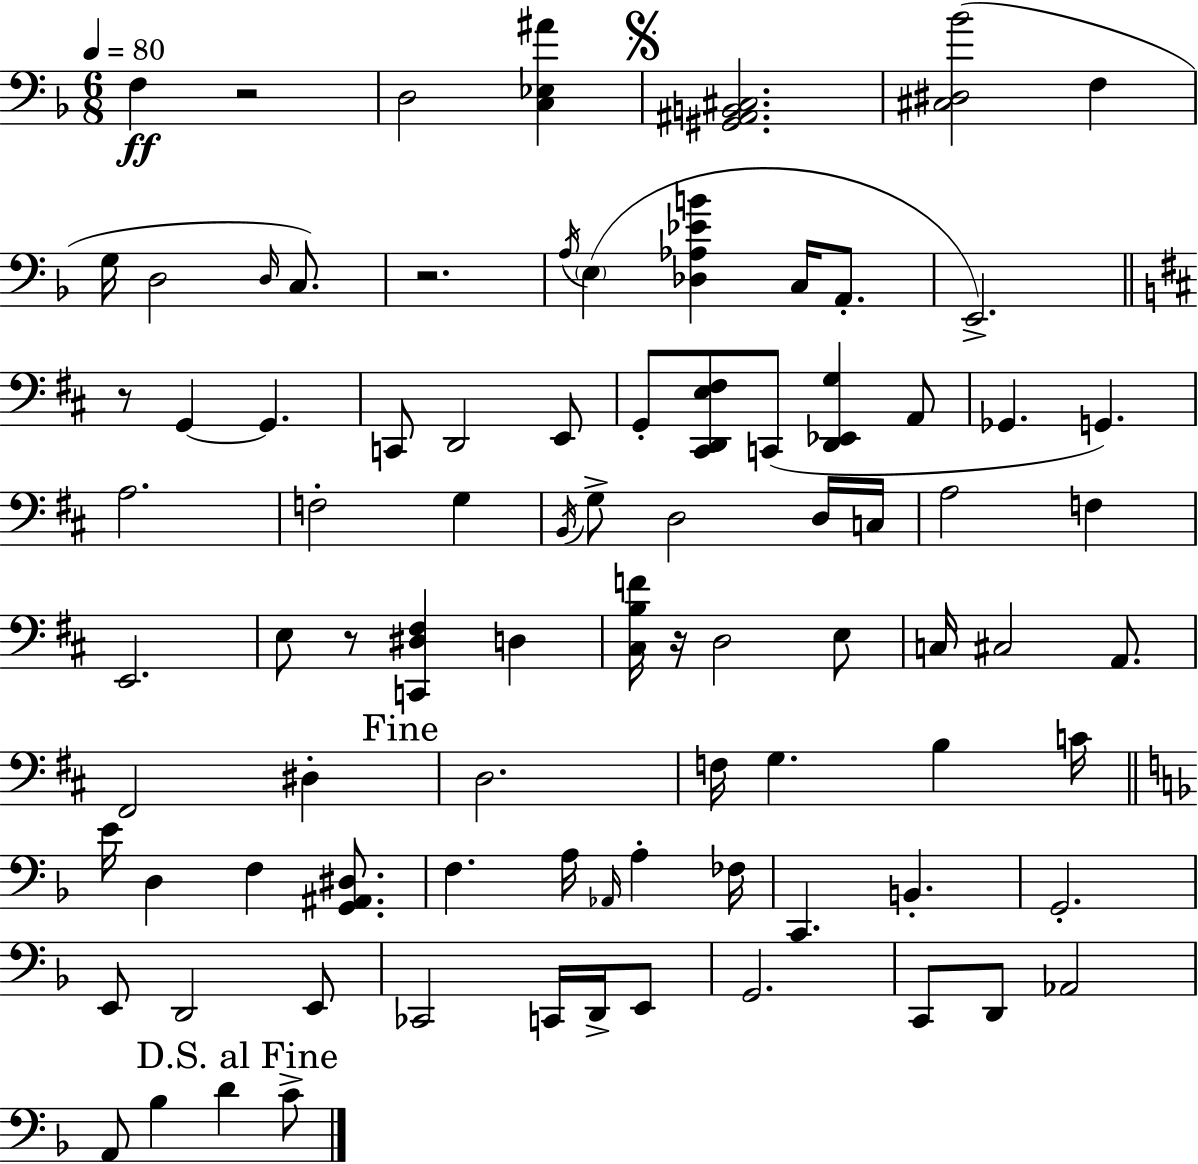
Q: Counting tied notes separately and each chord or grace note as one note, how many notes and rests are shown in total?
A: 87